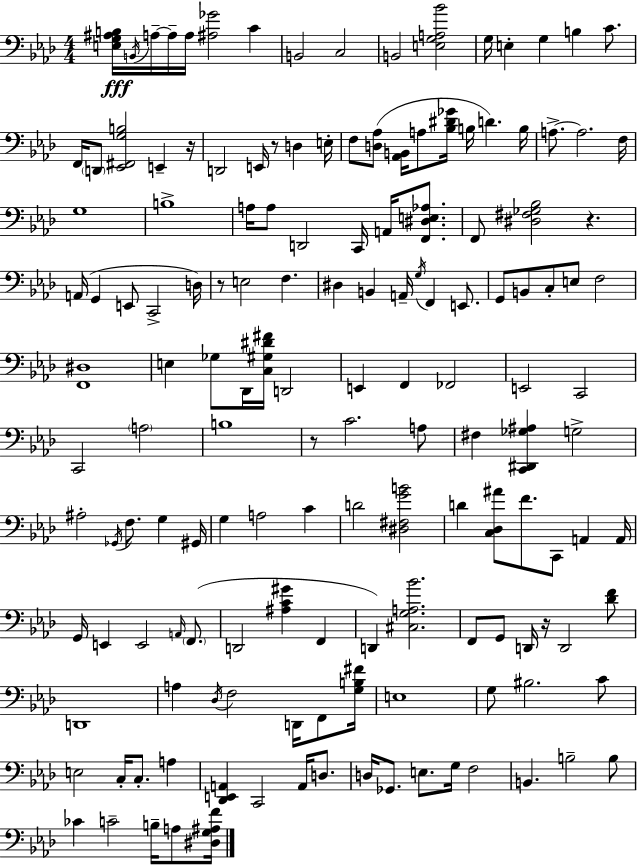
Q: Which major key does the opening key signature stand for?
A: Ab major